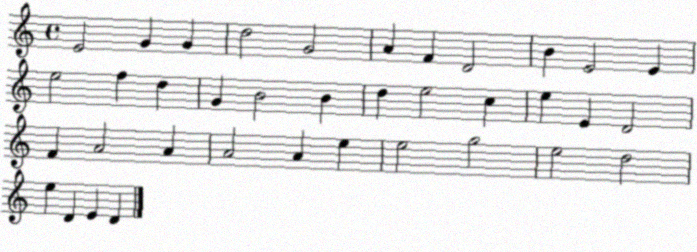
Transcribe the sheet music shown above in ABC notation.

X:1
T:
M:C
L:1/8
K:C
E4 G2 G2 | d4 G4 | A2 F2 D4 | B2 E4 E2 |
e4 f2 d2 | G2 B4 B2 | d2 e4 c2 | e2 E2 D4 |
F2 A4 A2 | A4 A2 e2 | e4 g4 | e4 d4 |
e2 D2 E2 D2 |]